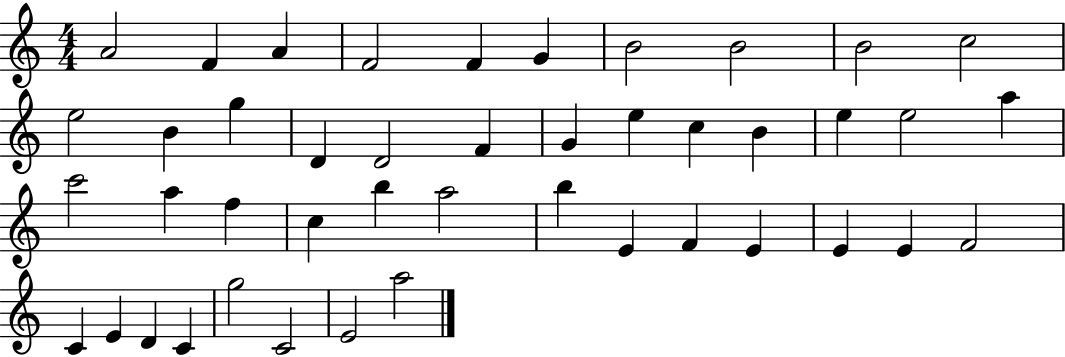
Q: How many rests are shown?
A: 0